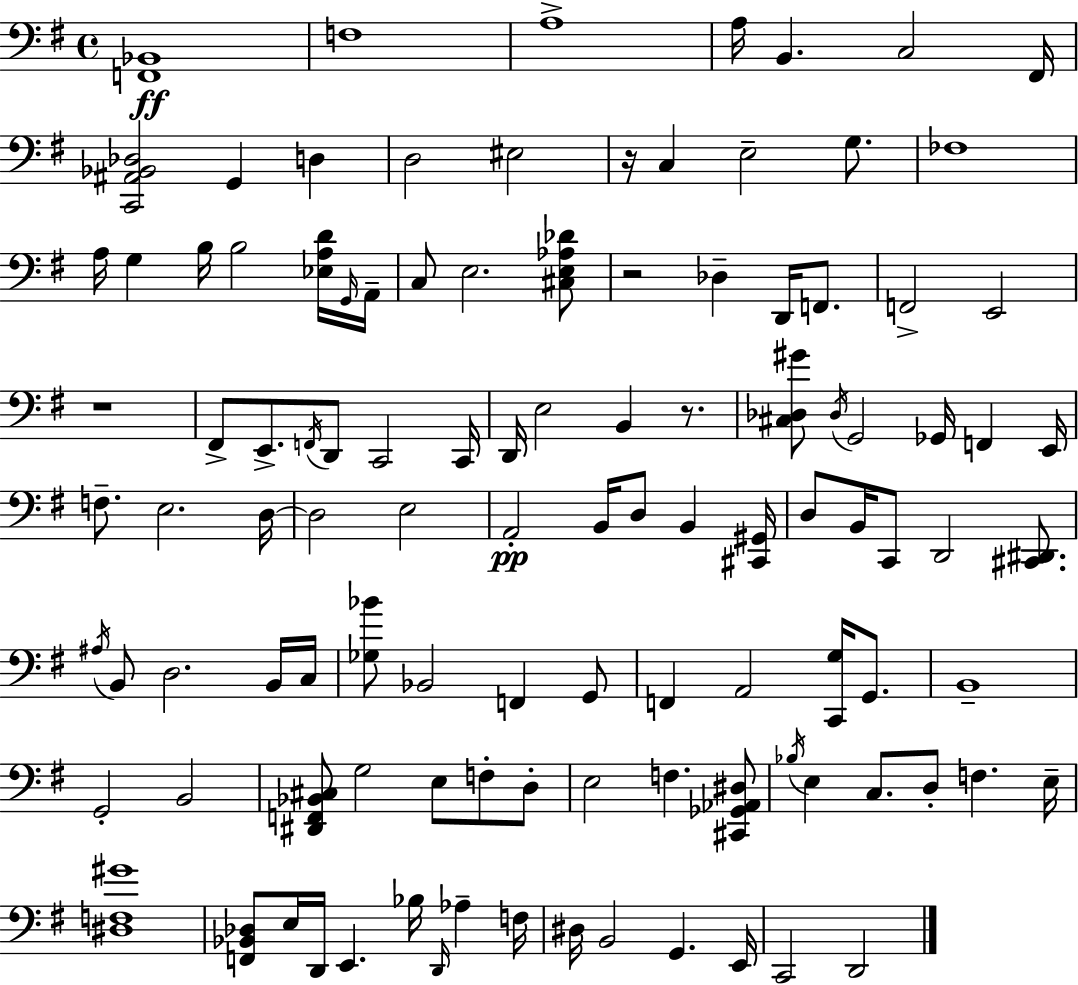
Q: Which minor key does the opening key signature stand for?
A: E minor